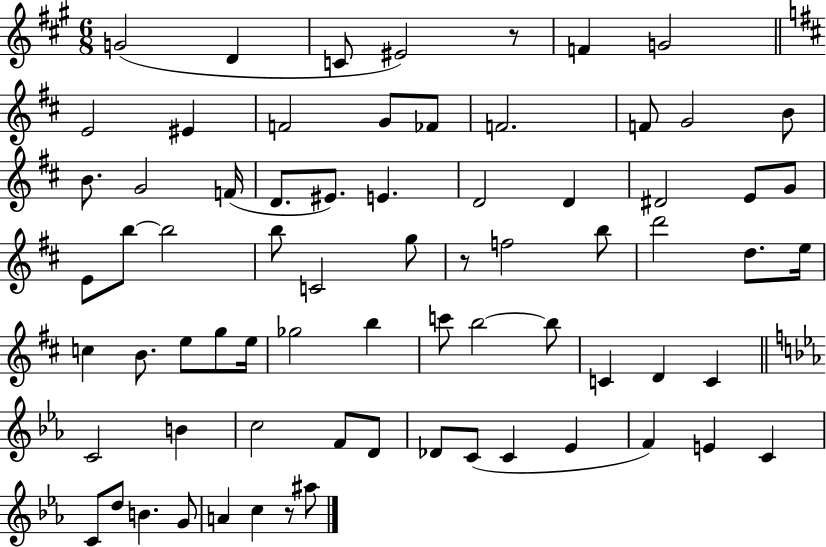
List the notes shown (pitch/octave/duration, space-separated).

G4/h D4/q C4/e E#4/h R/e F4/q G4/h E4/h E#4/q F4/h G4/e Fb4/e F4/h. F4/e G4/h B4/e B4/e. G4/h F4/s D4/e. E#4/e. E4/q. D4/h D4/q D#4/h E4/e G4/e E4/e B5/e B5/h B5/e C4/h G5/e R/e F5/h B5/e D6/h D5/e. E5/s C5/q B4/e. E5/e G5/e E5/s Gb5/h B5/q C6/e B5/h B5/e C4/q D4/q C4/q C4/h B4/q C5/h F4/e D4/e Db4/e C4/e C4/q Eb4/q F4/q E4/q C4/q C4/e D5/e B4/q. G4/e A4/q C5/q R/e A#5/e